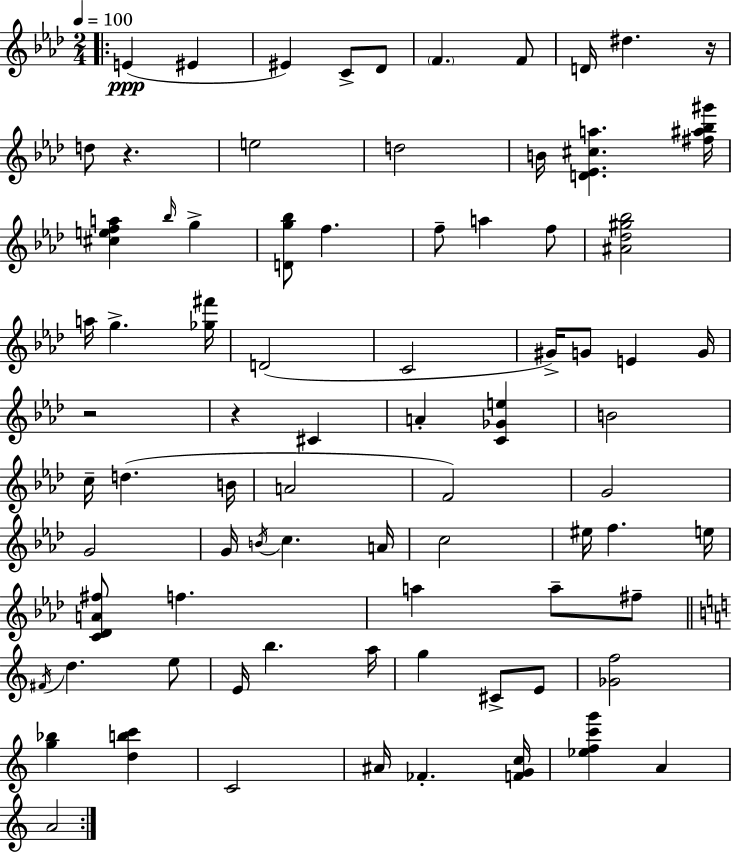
X:1
T:
M:2/4
L:1/8
Q:1/4=100
K:Ab
|: (!ppp!=E2 ^E2 | ^E2) !accent!C D | F3 F | =D/2 ^d3 z/2 |
=d z3 | =e4 | =d4 | =B/2 [=DE^c=a]3 [^f^a_b^g']/2 |
[^c=ef=a]2 {b/2} !accent!g2 | [=Dgb] f3 | !tenuto!f =a2 f | [^Ad^gb]4 |
=a/2 !accent!g3 [_g^f']/2 | (=D4 | C4 | !accent!^G/2) =G =E2 =G/2 |
z4 | z2 ^C2 | .=A2 [C_G=e]2 | =B4 |
!tenuto!c/2 (=d3 =B/2 | =A4 | F4) | G4 |
G4 | G/2 {/=B/2} c3 =A/2 | c4 | ^e/2 f3 =e/2 |
[CD=A^f] =f3 | =a2 !tenuto!=a !tenuto!^f ||
K:C
{/^F/2} d3 e | E/2 b3 a/2 | g2 !accent!^C E | [_Gf]4 |
[g_b]2 [d=bc']2 | C4 | ^A/2 ._F3 [=FGc]/2 | [_efc'g']2 A2 |
A4 :|